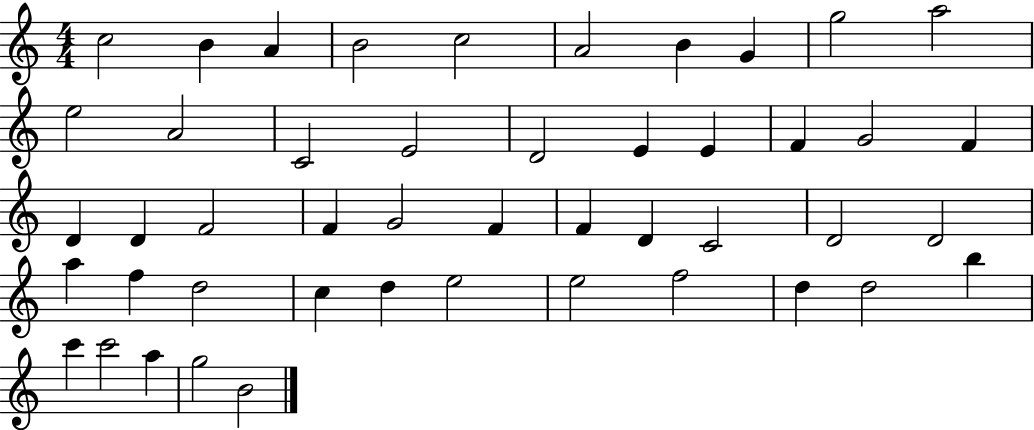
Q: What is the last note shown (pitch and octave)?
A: B4